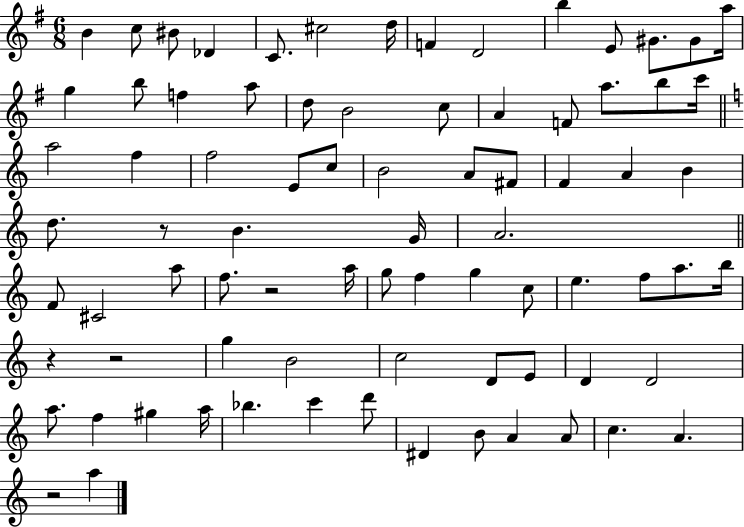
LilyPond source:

{
  \clef treble
  \numericTimeSignature
  \time 6/8
  \key g \major
  b'4 c''8 bis'8 des'4 | c'8. cis''2 d''16 | f'4 d'2 | b''4 e'8 gis'8. gis'8 a''16 | \break g''4 b''8 f''4 a''8 | d''8 b'2 c''8 | a'4 f'8 a''8. b''8 c'''16 | \bar "||" \break \key c \major a''2 f''4 | f''2 e'8 c''8 | b'2 a'8 fis'8 | f'4 a'4 b'4 | \break d''8. r8 b'4. g'16 | a'2. | \bar "||" \break \key c \major f'8 cis'2 a''8 | f''8. r2 a''16 | g''8 f''4 g''4 c''8 | e''4. f''8 a''8. b''16 | \break r4 r2 | g''4 b'2 | c''2 d'8 e'8 | d'4 d'2 | \break a''8. f''4 gis''4 a''16 | bes''4. c'''4 d'''8 | dis'4 b'8 a'4 a'8 | c''4. a'4. | \break r2 a''4 | \bar "|."
}